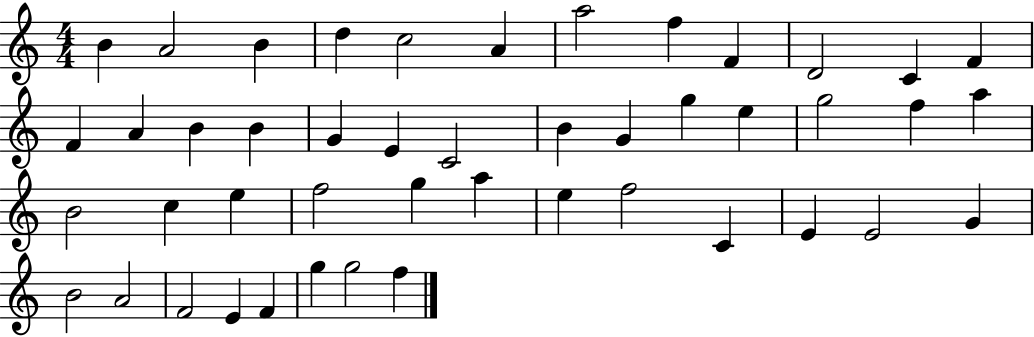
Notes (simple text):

B4/q A4/h B4/q D5/q C5/h A4/q A5/h F5/q F4/q D4/h C4/q F4/q F4/q A4/q B4/q B4/q G4/q E4/q C4/h B4/q G4/q G5/q E5/q G5/h F5/q A5/q B4/h C5/q E5/q F5/h G5/q A5/q E5/q F5/h C4/q E4/q E4/h G4/q B4/h A4/h F4/h E4/q F4/q G5/q G5/h F5/q